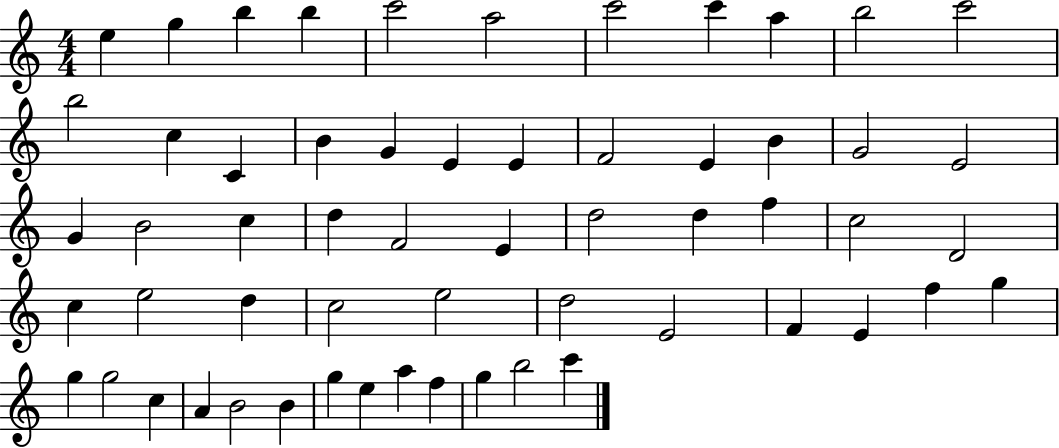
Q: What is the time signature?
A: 4/4